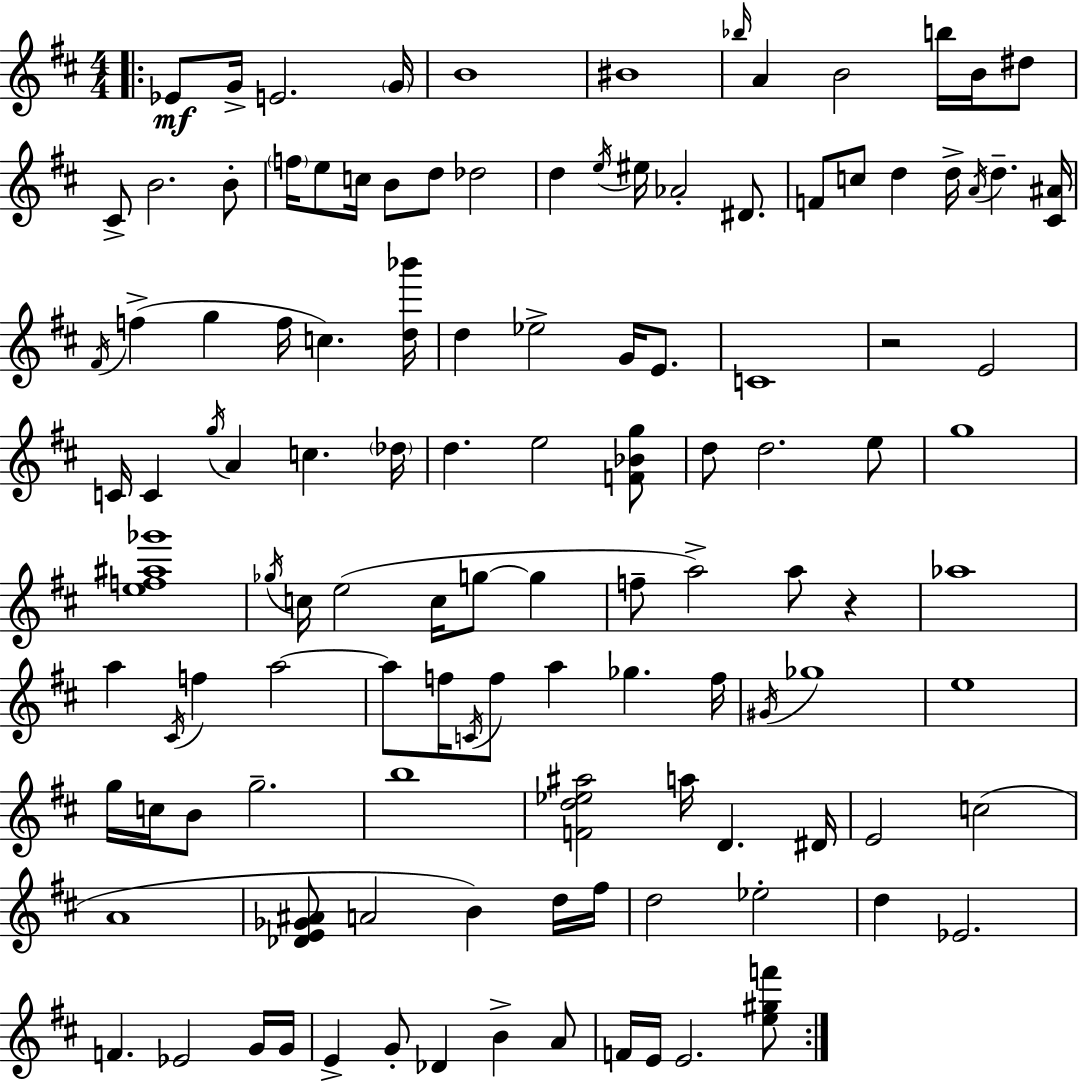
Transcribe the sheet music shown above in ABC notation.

X:1
T:
M:4/4
L:1/8
K:D
|: !mf!_E !accent!G/2 =E6 G/2 | B8 | ^B8 | {_b/2} A2 =B4 =b/2 =B/2 ^d |
!accent!C B6 .B | =f/2 e =c/2 B d _d4 | d2 {/e/2} ^e/2 ._A4 ^D3/2 | =F =c d2 !accent!d/2 {/A/2} !tenuto!d3 [^C^A]/2 |
{/F/2} (!accent!=f2 g2 =f/2 =c3) [d_b']/2 | d2 !accent!_e4 G/2 =E3/2 | =C8 | z4 E4 |
=C/2 =C2 {/g/2} A2 =c3 _d/2 | d3 e4 [=F_Bg] | d d6 e | g8 |
[e=f^a_g']8 | {/_g/2} =c/2 (e4 =c/2 =g- =g2 | !tenuto!=f !accent!a4) a z2 | _a8 |
a2 {/C/2} =f2 a4- | a =f/2 {/=C/2} =f a2 _g3 =f/2 | {/^G/2} _g8 | e8 |
g/2 =c/2 B !tenuto!g6 | b8 | [=Fd_e^a]4 =a/2 D3 ^D/2 | E4 (=c4 |
A8 | [_DE_G^A] =A4 B2) =d/2 f/2 | d4 ._e4 | d2 _E6 |
=F3 _E4 G/2 G/2 | !accent!E2 .G _D2 !accent!B2 A | =F/2 E/2 E6 [e^g=f'] :|